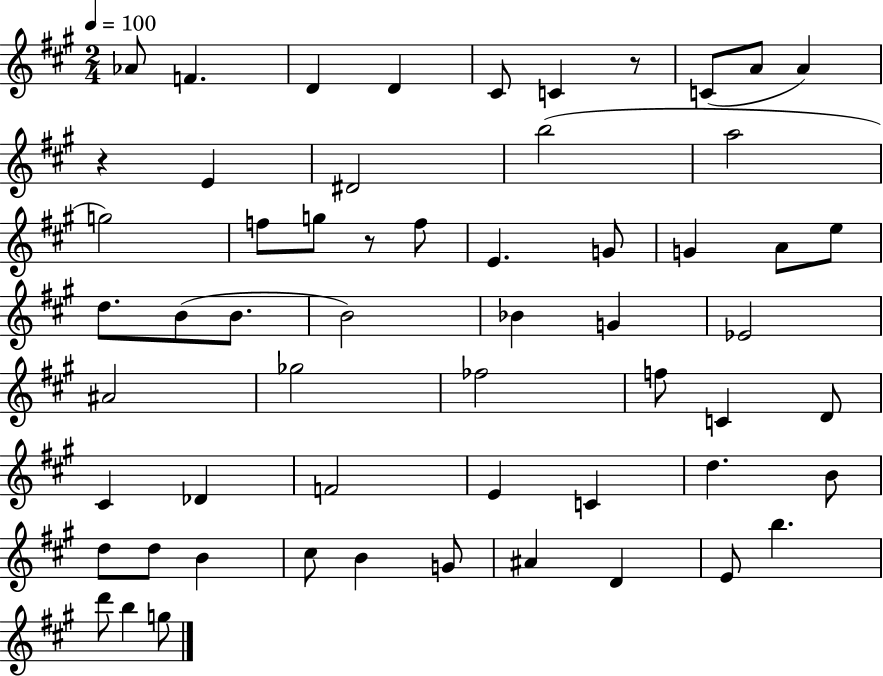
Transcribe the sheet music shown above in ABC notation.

X:1
T:
M:2/4
L:1/8
Q:1/4=100
K:A
_A =F3 | D2 D2 | C =C2 z | (=C A A2) |
z2 E2 | ^D4 | (b4 | a4 |
=g4) | =f =g z =f | E3 =G | =G2 A e |
d3/2 (B B3/2 | B4) | _B2 =G2 | _E4 |
^A4 | _g4 | _f4 | =f =C2 D |
C2 _D2 | =F4 | E2 =C2 | d3 B |
d d B2 | c B2 =G | ^A2 D2 | E b3 |
d' b2 =g |]